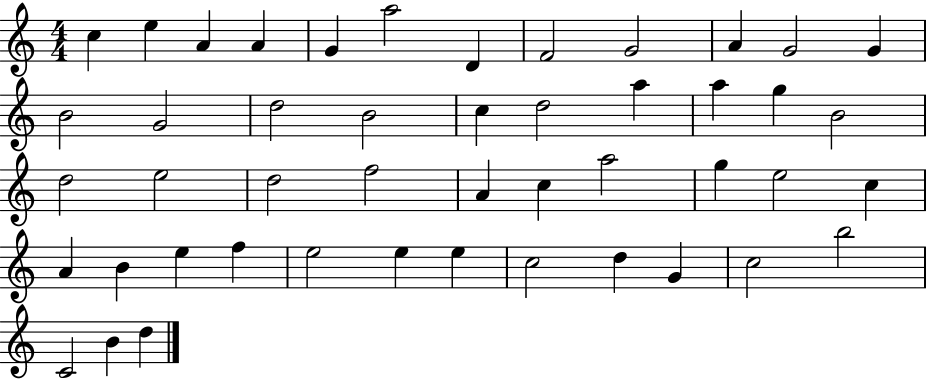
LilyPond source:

{
  \clef treble
  \numericTimeSignature
  \time 4/4
  \key c \major
  c''4 e''4 a'4 a'4 | g'4 a''2 d'4 | f'2 g'2 | a'4 g'2 g'4 | \break b'2 g'2 | d''2 b'2 | c''4 d''2 a''4 | a''4 g''4 b'2 | \break d''2 e''2 | d''2 f''2 | a'4 c''4 a''2 | g''4 e''2 c''4 | \break a'4 b'4 e''4 f''4 | e''2 e''4 e''4 | c''2 d''4 g'4 | c''2 b''2 | \break c'2 b'4 d''4 | \bar "|."
}